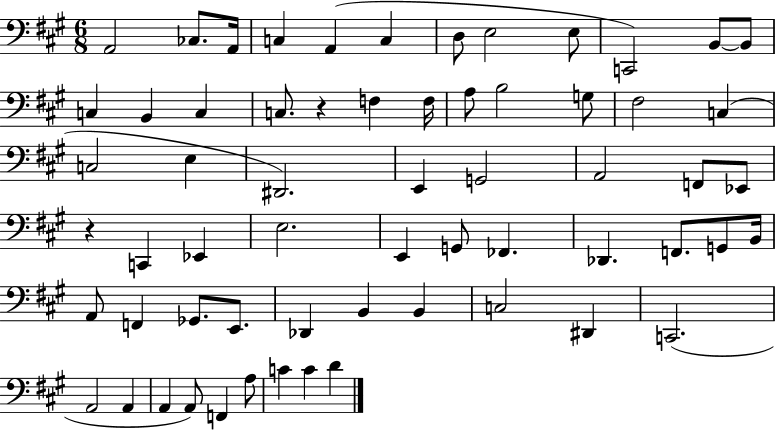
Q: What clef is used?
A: bass